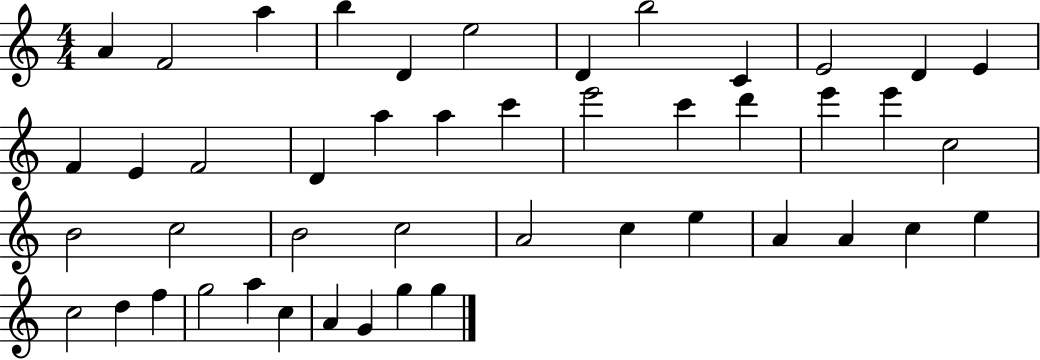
{
  \clef treble
  \numericTimeSignature
  \time 4/4
  \key c \major
  a'4 f'2 a''4 | b''4 d'4 e''2 | d'4 b''2 c'4 | e'2 d'4 e'4 | \break f'4 e'4 f'2 | d'4 a''4 a''4 c'''4 | e'''2 c'''4 d'''4 | e'''4 e'''4 c''2 | \break b'2 c''2 | b'2 c''2 | a'2 c''4 e''4 | a'4 a'4 c''4 e''4 | \break c''2 d''4 f''4 | g''2 a''4 c''4 | a'4 g'4 g''4 g''4 | \bar "|."
}